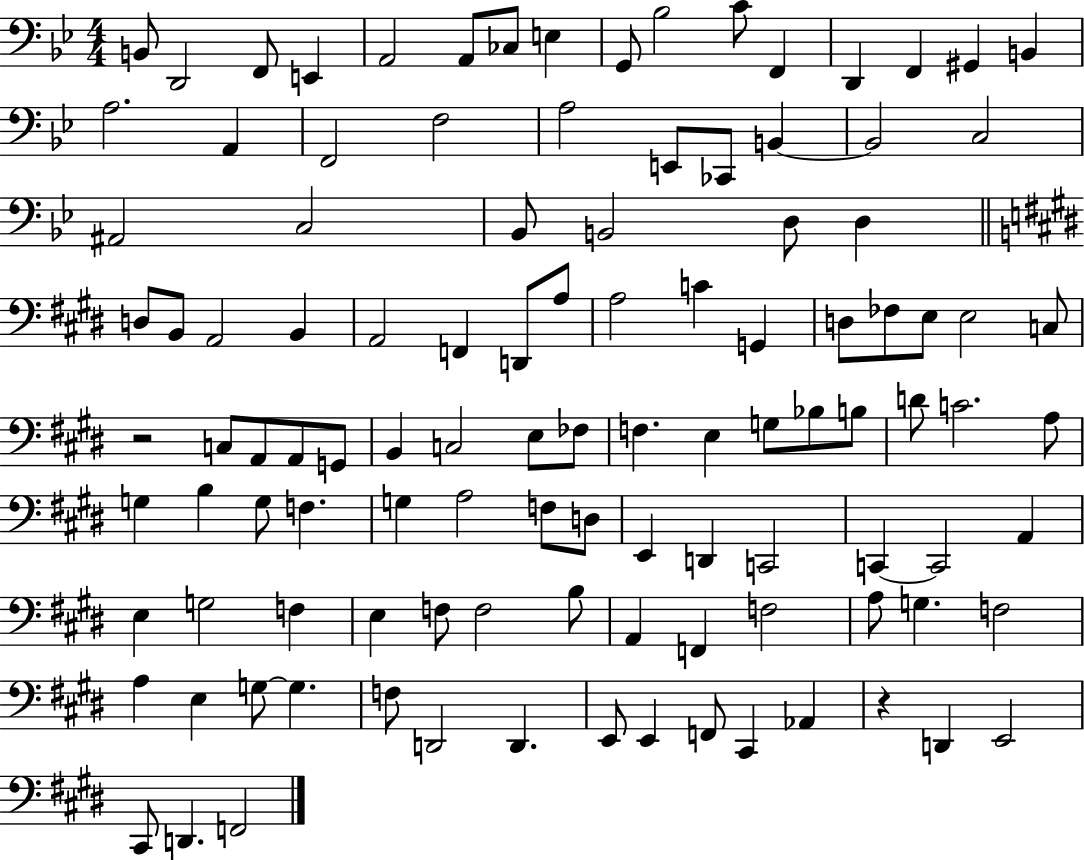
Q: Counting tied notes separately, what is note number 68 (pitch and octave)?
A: F3